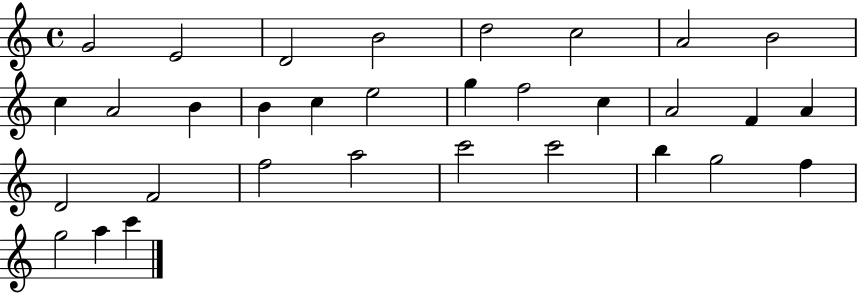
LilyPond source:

{
  \clef treble
  \time 4/4
  \defaultTimeSignature
  \key c \major
  g'2 e'2 | d'2 b'2 | d''2 c''2 | a'2 b'2 | \break c''4 a'2 b'4 | b'4 c''4 e''2 | g''4 f''2 c''4 | a'2 f'4 a'4 | \break d'2 f'2 | f''2 a''2 | c'''2 c'''2 | b''4 g''2 f''4 | \break g''2 a''4 c'''4 | \bar "|."
}